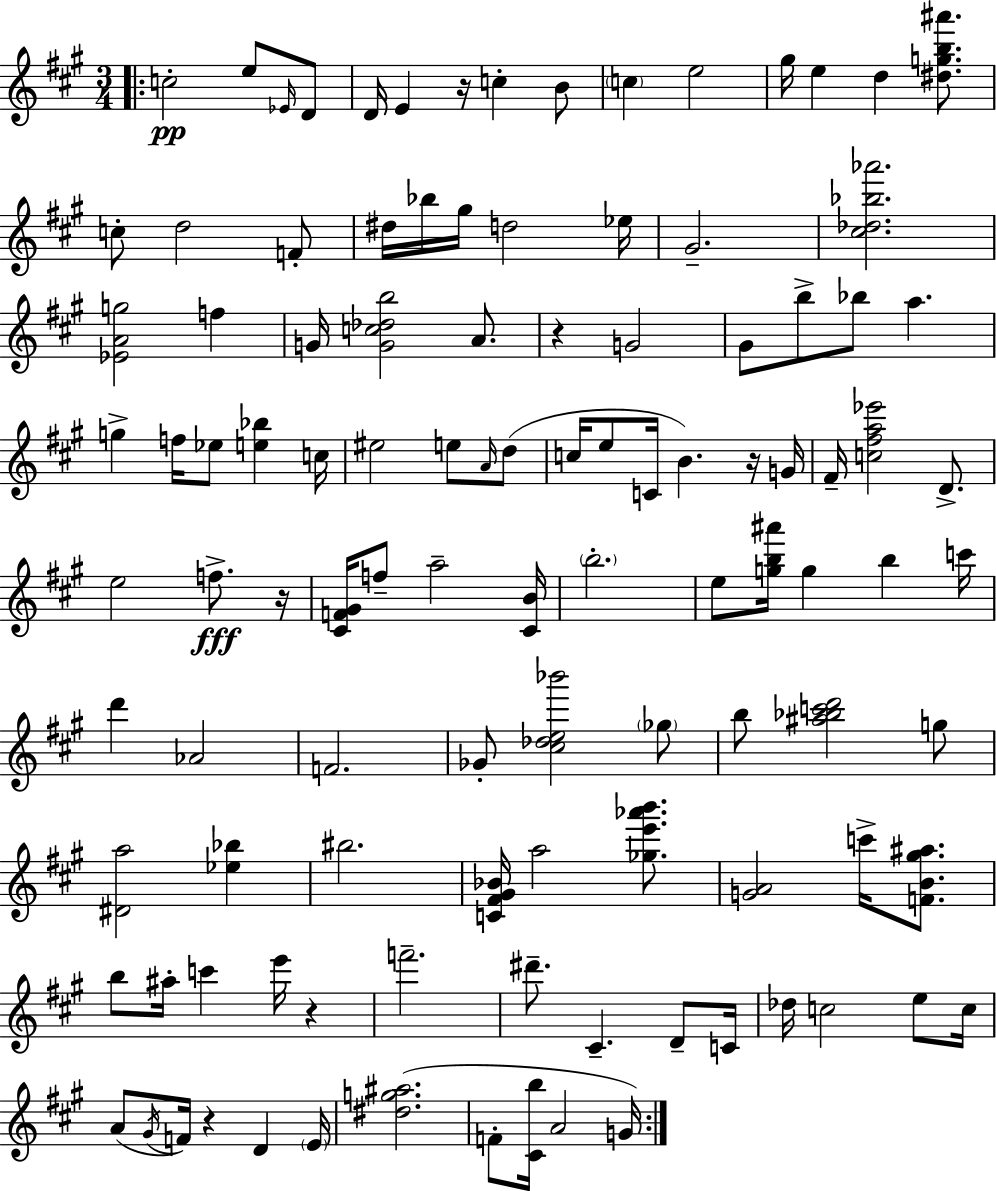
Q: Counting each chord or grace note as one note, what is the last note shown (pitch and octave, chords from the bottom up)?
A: G4